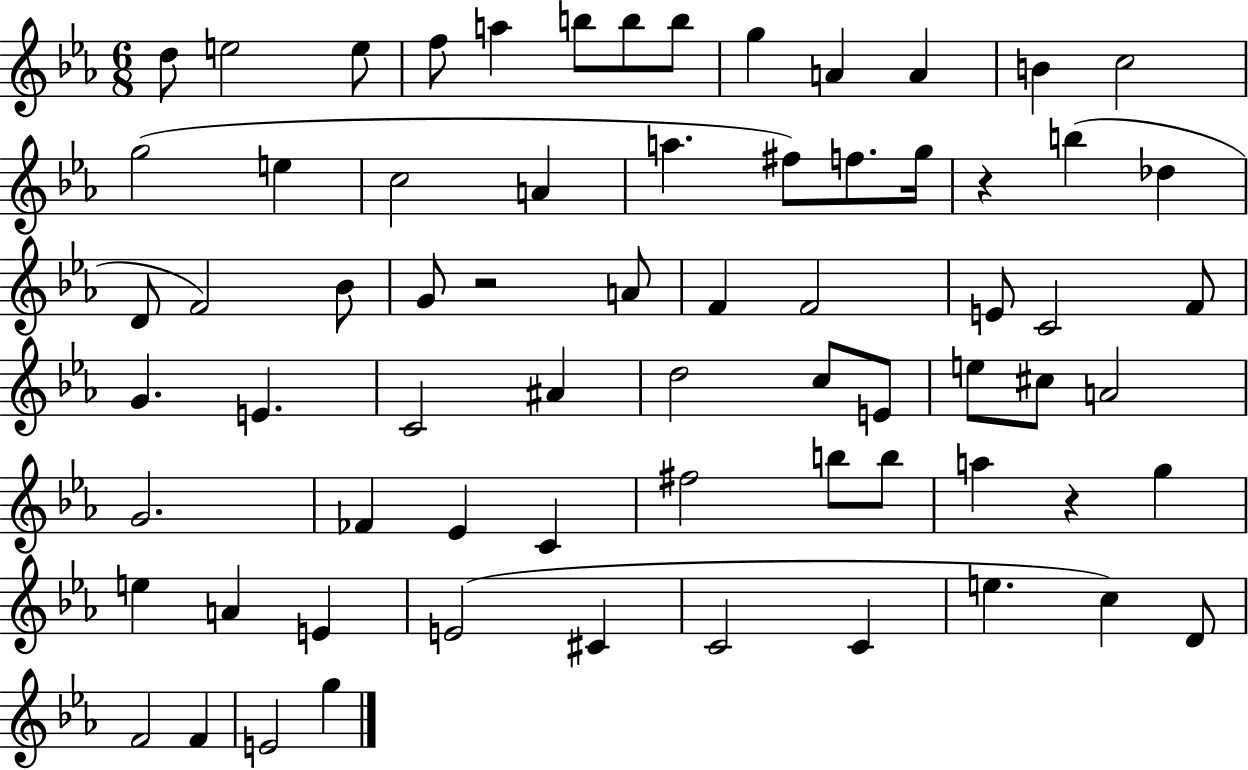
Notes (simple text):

D5/e E5/h E5/e F5/e A5/q B5/e B5/e B5/e G5/q A4/q A4/q B4/q C5/h G5/h E5/q C5/h A4/q A5/q. F#5/e F5/e. G5/s R/q B5/q Db5/q D4/e F4/h Bb4/e G4/e R/h A4/e F4/q F4/h E4/e C4/h F4/e G4/q. E4/q. C4/h A#4/q D5/h C5/e E4/e E5/e C#5/e A4/h G4/h. Fb4/q Eb4/q C4/q F#5/h B5/e B5/e A5/q R/q G5/q E5/q A4/q E4/q E4/h C#4/q C4/h C4/q E5/q. C5/q D4/e F4/h F4/q E4/h G5/q